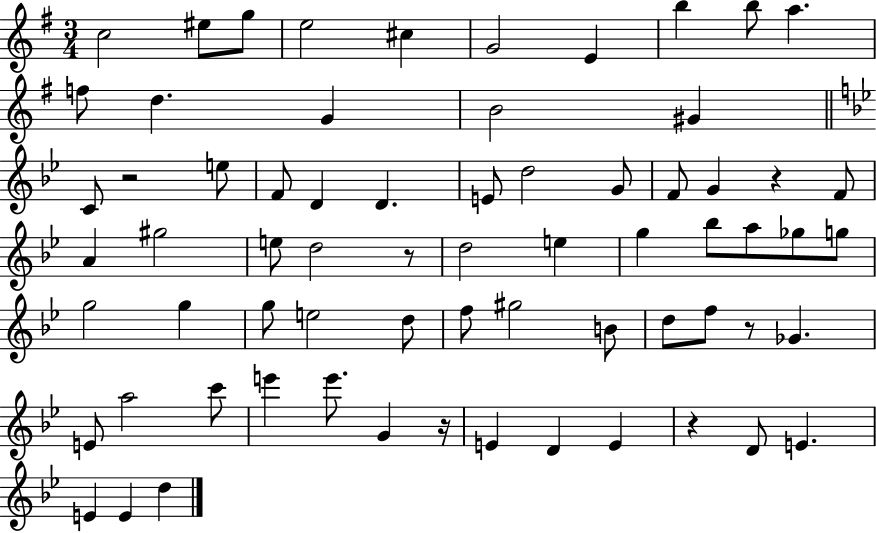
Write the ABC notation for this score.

X:1
T:
M:3/4
L:1/8
K:G
c4 ^e g | e4 ^c2 | G4 E2 | b2 b a3 |
=f d3 G2 | B4 ^G2 ||
K:Gm
C z4 =e | F D2 D3 | =E d4 G | F G2 z2 F |
A2 ^g4 | =e d4 z | d4 =e2 | g2 b a _g =g |
g4 g2 | g =e4 d | f ^g4 =B | d f z _G3 |
=E a4 c' | =e'2 =e'3/2 G2 z/2 | =E2 D2 =E2 | z2 D =E3 |
=E2 =E2 d2 |]